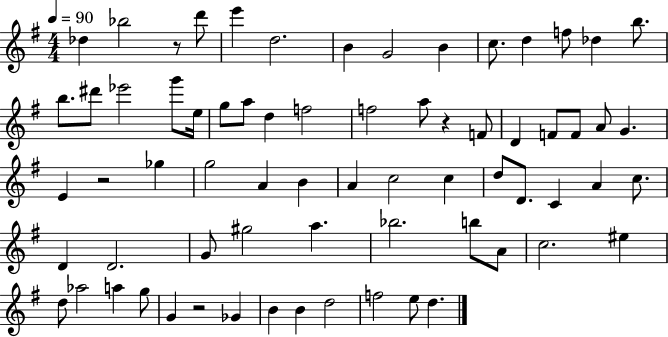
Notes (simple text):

Db5/q Bb5/h R/e D6/e E6/q D5/h. B4/q G4/h B4/q C5/e. D5/q F5/e Db5/q B5/e. B5/e. D#6/e Eb6/h G6/e E5/s G5/e A5/e D5/q F5/h F5/h A5/e R/q F4/e D4/q F4/e F4/e A4/e G4/q. E4/q R/h Gb5/q G5/h A4/q B4/q A4/q C5/h C5/q D5/e D4/e. C4/q A4/q C5/e. D4/q D4/h. G4/e G#5/h A5/q. Bb5/h. B5/e A4/e C5/h. E#5/q D5/e Ab5/h A5/q G5/e G4/q R/h Gb4/q B4/q B4/q D5/h F5/h E5/e D5/q.